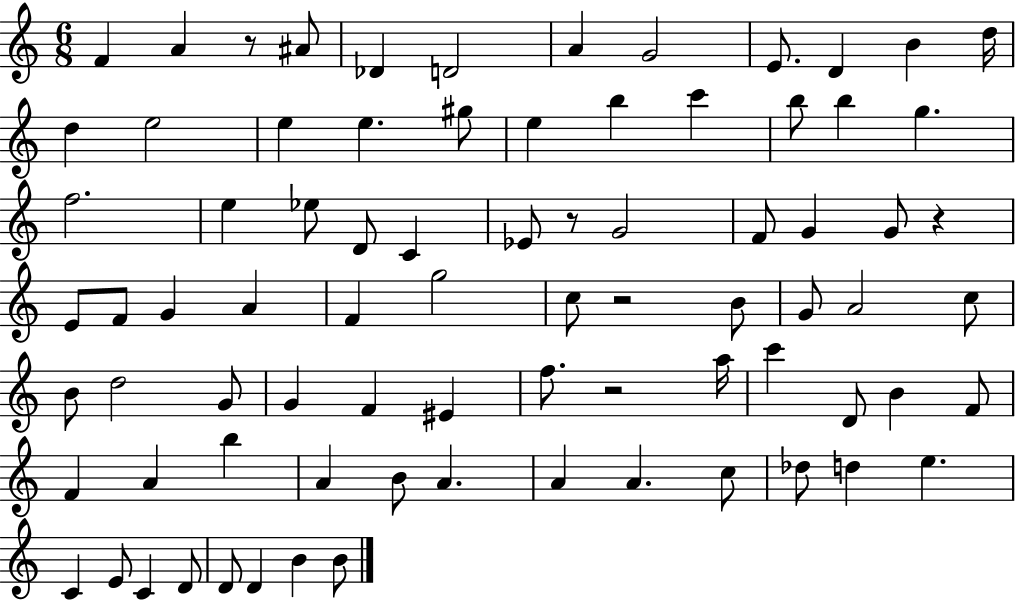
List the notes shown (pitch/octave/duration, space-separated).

F4/q A4/q R/e A#4/e Db4/q D4/h A4/q G4/h E4/e. D4/q B4/q D5/s D5/q E5/h E5/q E5/q. G#5/e E5/q B5/q C6/q B5/e B5/q G5/q. F5/h. E5/q Eb5/e D4/e C4/q Eb4/e R/e G4/h F4/e G4/q G4/e R/q E4/e F4/e G4/q A4/q F4/q G5/h C5/e R/h B4/e G4/e A4/h C5/e B4/e D5/h G4/e G4/q F4/q E#4/q F5/e. R/h A5/s C6/q D4/e B4/q F4/e F4/q A4/q B5/q A4/q B4/e A4/q. A4/q A4/q. C5/e Db5/e D5/q E5/q. C4/q E4/e C4/q D4/e D4/e D4/q B4/q B4/e